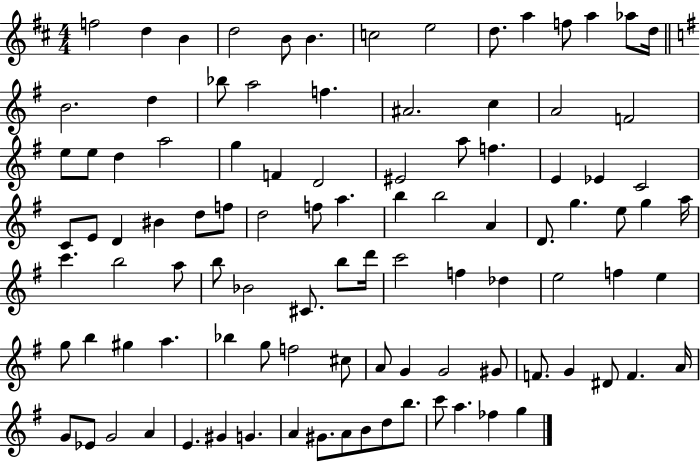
{
  \clef treble
  \numericTimeSignature
  \time 4/4
  \key d \major
  f''2 d''4 b'4 | d''2 b'8 b'4. | c''2 e''2 | d''8. a''4 f''8 a''4 aes''8 d''16 | \break \bar "||" \break \key g \major b'2. d''4 | bes''8 a''2 f''4. | ais'2. c''4 | a'2 f'2 | \break e''8 e''8 d''4 a''2 | g''4 f'4 d'2 | eis'2 a''8 f''4. | e'4 ees'4 c'2 | \break c'8 e'8 d'4 bis'4 d''8 f''8 | d''2 f''8 a''4. | b''4 b''2 a'4 | d'8. g''4. e''8 g''4 a''16 | \break c'''4. b''2 a''8 | b''8 bes'2 cis'8. b''8 d'''16 | c'''2 f''4 des''4 | e''2 f''4 e''4 | \break g''8 b''4 gis''4 a''4. | bes''4 g''8 f''2 cis''8 | a'8 g'4 g'2 gis'8 | f'8. g'4 dis'8 f'4. a'16 | \break g'8 ees'8 g'2 a'4 | e'4. gis'4 g'4. | a'4 gis'8. a'8 b'8 d''8 b''8. | c'''8 a''4. fes''4 g''4 | \break \bar "|."
}